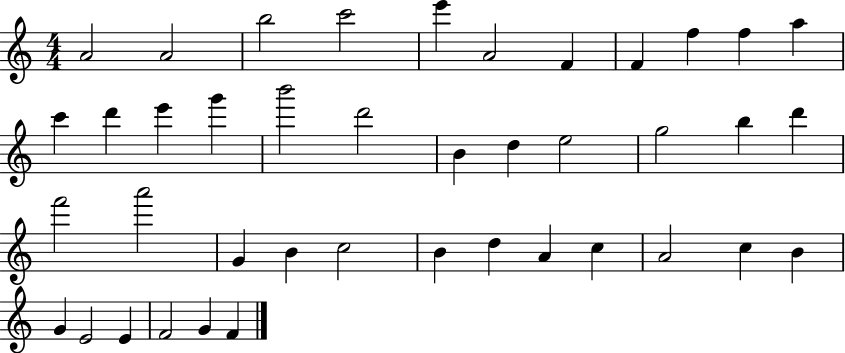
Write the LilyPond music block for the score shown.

{
  \clef treble
  \numericTimeSignature
  \time 4/4
  \key c \major
  a'2 a'2 | b''2 c'''2 | e'''4 a'2 f'4 | f'4 f''4 f''4 a''4 | \break c'''4 d'''4 e'''4 g'''4 | b'''2 d'''2 | b'4 d''4 e''2 | g''2 b''4 d'''4 | \break f'''2 a'''2 | g'4 b'4 c''2 | b'4 d''4 a'4 c''4 | a'2 c''4 b'4 | \break g'4 e'2 e'4 | f'2 g'4 f'4 | \bar "|."
}